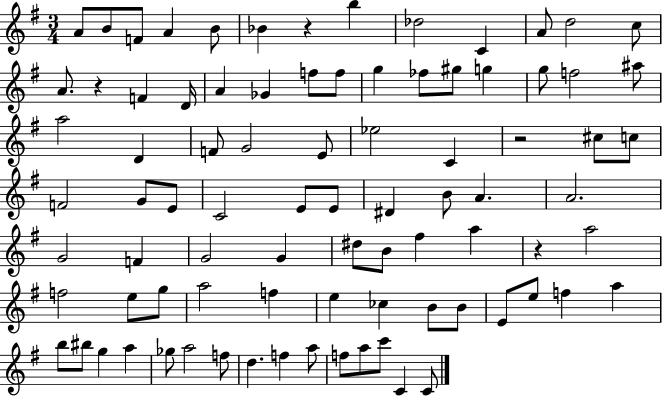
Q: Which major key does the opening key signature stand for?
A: G major